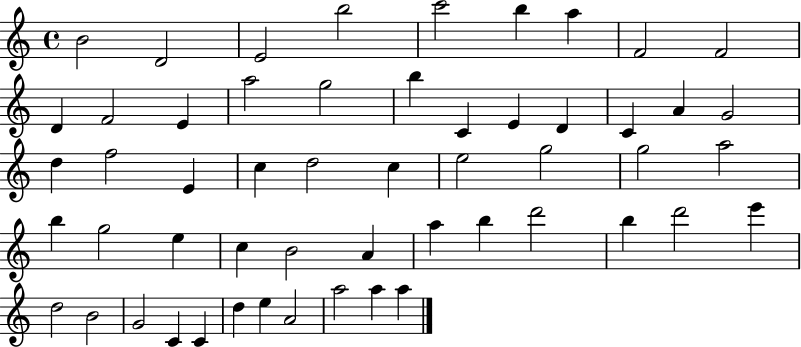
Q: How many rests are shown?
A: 0